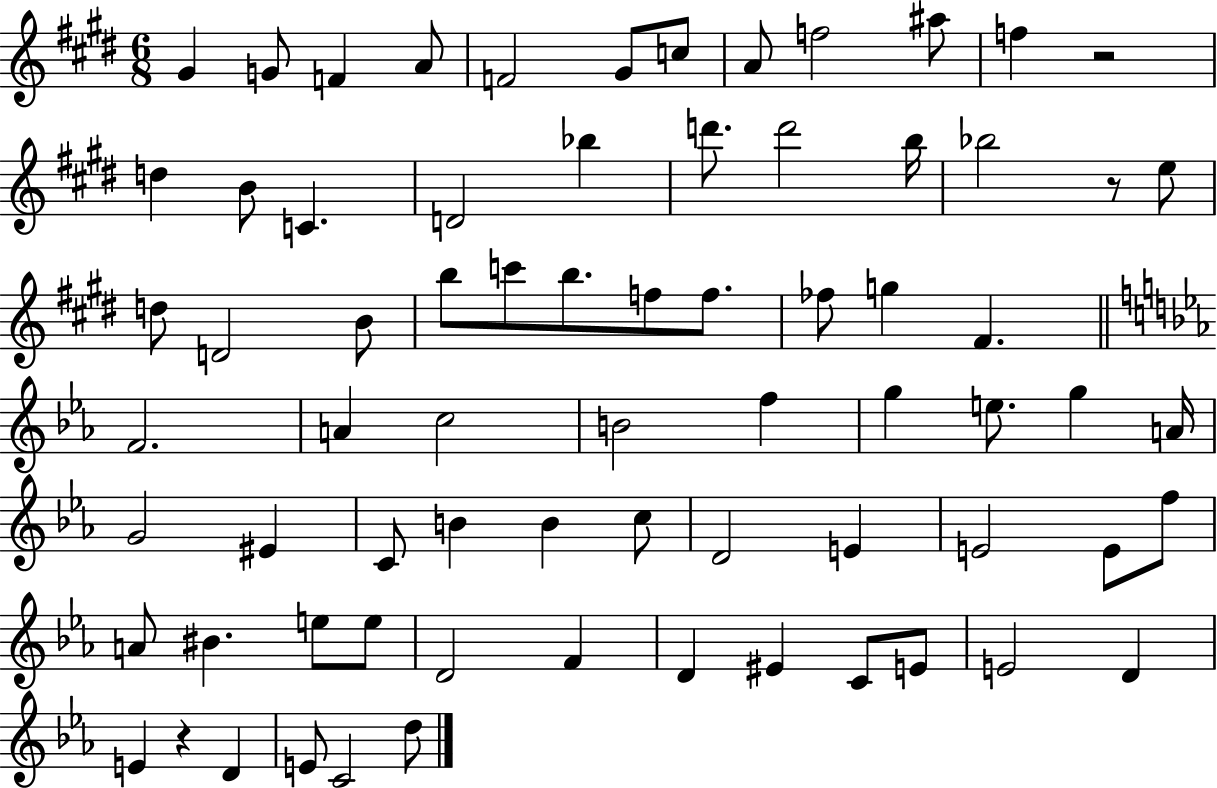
G#4/q G4/e F4/q A4/e F4/h G#4/e C5/e A4/e F5/h A#5/e F5/q R/h D5/q B4/e C4/q. D4/h Bb5/q D6/e. D6/h B5/s Bb5/h R/e E5/e D5/e D4/h B4/e B5/e C6/e B5/e. F5/e F5/e. Fb5/e G5/q F#4/q. F4/h. A4/q C5/h B4/h F5/q G5/q E5/e. G5/q A4/s G4/h E#4/q C4/e B4/q B4/q C5/e D4/h E4/q E4/h E4/e F5/e A4/e B#4/q. E5/e E5/e D4/h F4/q D4/q E#4/q C4/e E4/e E4/h D4/q E4/q R/q D4/q E4/e C4/h D5/e